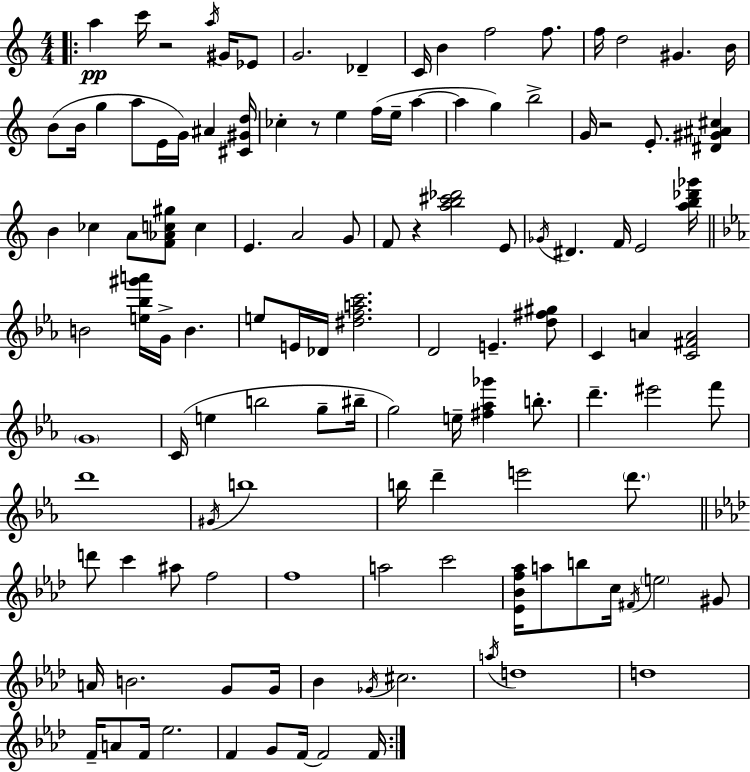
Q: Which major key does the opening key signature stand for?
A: C major